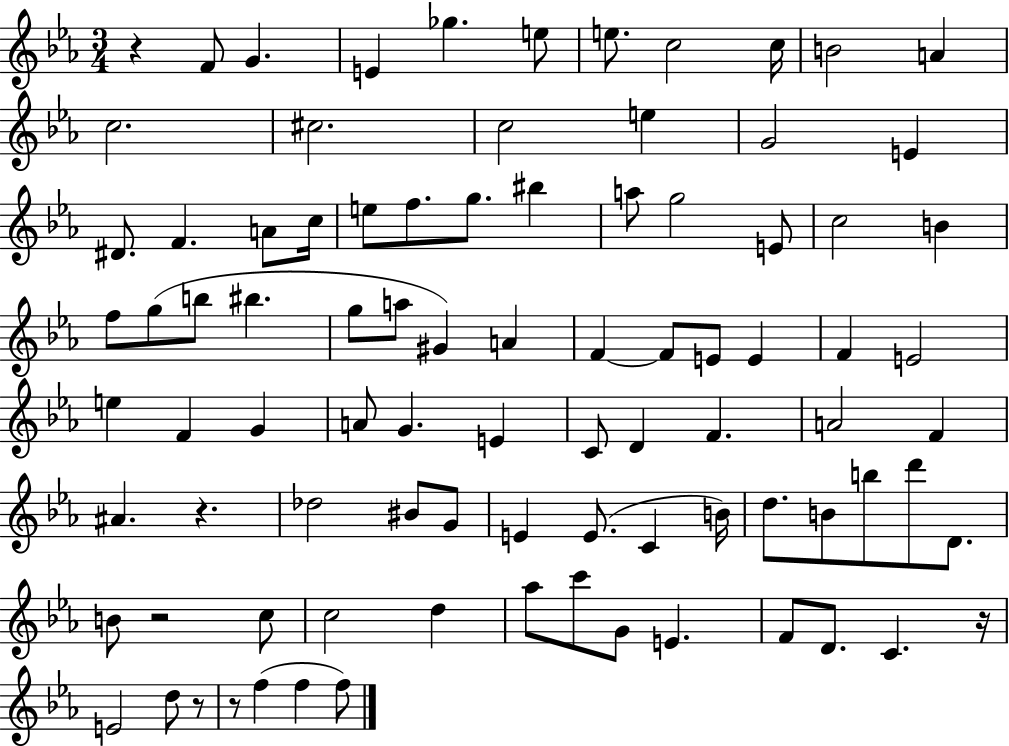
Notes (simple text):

R/q F4/e G4/q. E4/q Gb5/q. E5/e E5/e. C5/h C5/s B4/h A4/q C5/h. C#5/h. C5/h E5/q G4/h E4/q D#4/e. F4/q. A4/e C5/s E5/e F5/e. G5/e. B#5/q A5/e G5/h E4/e C5/h B4/q F5/e G5/e B5/e B#5/q. G5/e A5/e G#4/q A4/q F4/q F4/e E4/e E4/q F4/q E4/h E5/q F4/q G4/q A4/e G4/q. E4/q C4/e D4/q F4/q. A4/h F4/q A#4/q. R/q. Db5/h B#4/e G4/e E4/q E4/e. C4/q B4/s D5/e. B4/e B5/e D6/e D4/e. B4/e R/h C5/e C5/h D5/q Ab5/e C6/e G4/e E4/q. F4/e D4/e. C4/q. R/s E4/h D5/e R/e R/e F5/q F5/q F5/e